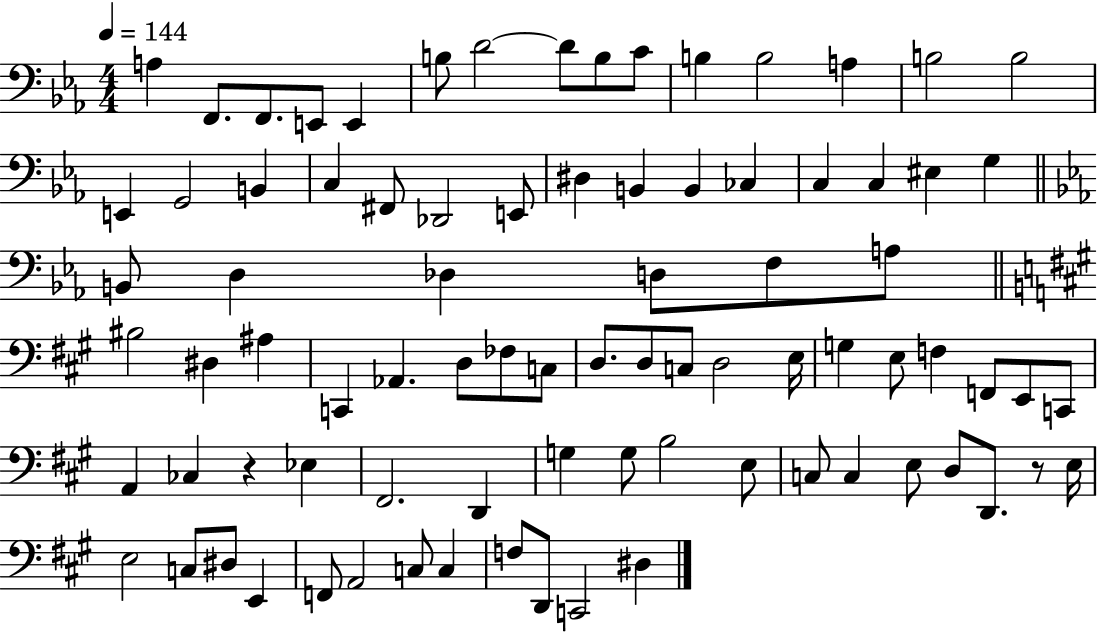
{
  \clef bass
  \numericTimeSignature
  \time 4/4
  \key ees \major
  \tempo 4 = 144
  a4 f,8. f,8. e,8 e,4 | b8 d'2~ d'8 b8 c'8 | b4 b2 a4 | b2 b2 | \break e,4 g,2 b,4 | c4 fis,8 des,2 e,8 | dis4 b,4 b,4 ces4 | c4 c4 eis4 g4 | \break \bar "||" \break \key ees \major b,8 d4 des4 d8 f8 a8 | \bar "||" \break \key a \major bis2 dis4 ais4 | c,4 aes,4. d8 fes8 c8 | d8. d8 c8 d2 e16 | g4 e8 f4 f,8 e,8 c,8 | \break a,4 ces4 r4 ees4 | fis,2. d,4 | g4 g8 b2 e8 | c8 c4 e8 d8 d,8. r8 e16 | \break e2 c8 dis8 e,4 | f,8 a,2 c8 c4 | f8 d,8 c,2 dis4 | \bar "|."
}